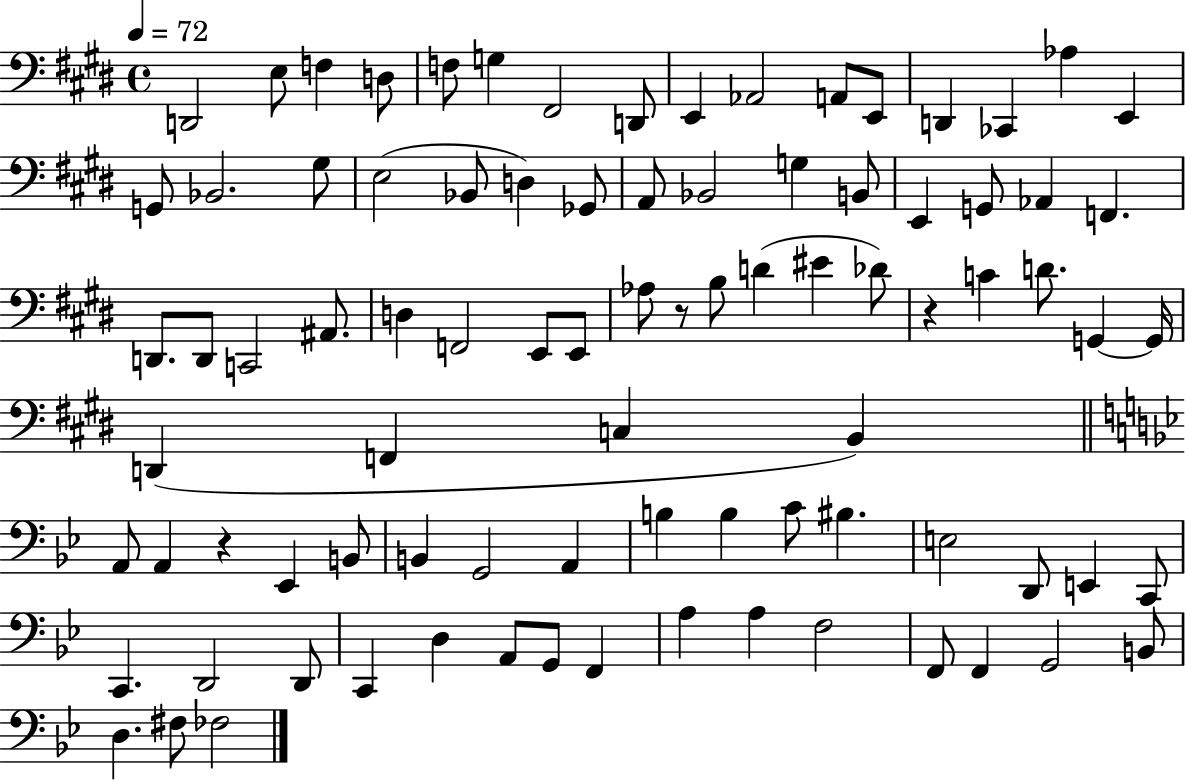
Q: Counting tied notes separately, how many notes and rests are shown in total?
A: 88